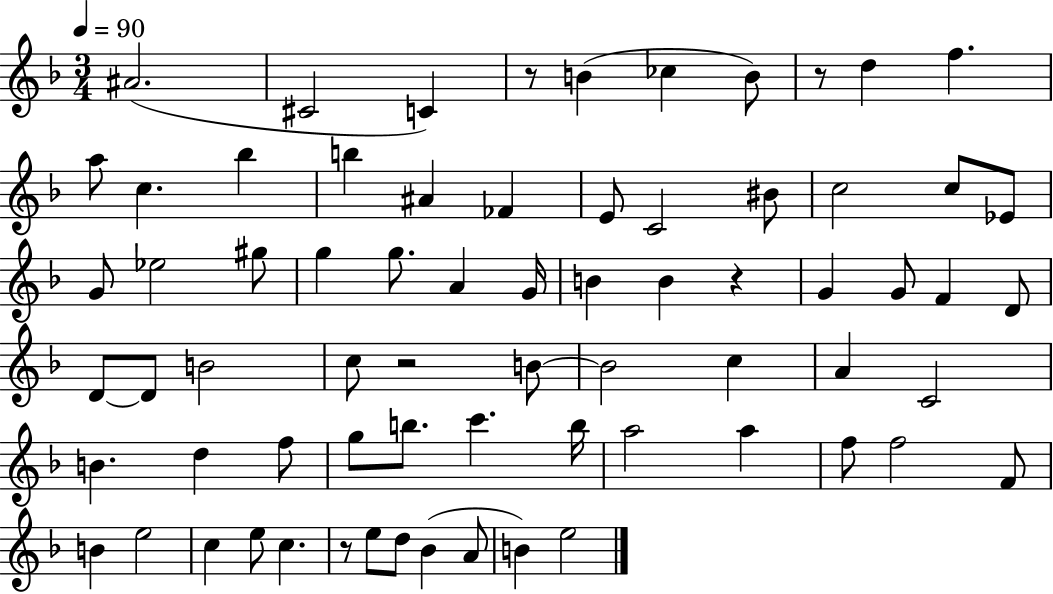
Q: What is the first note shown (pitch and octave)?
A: A#4